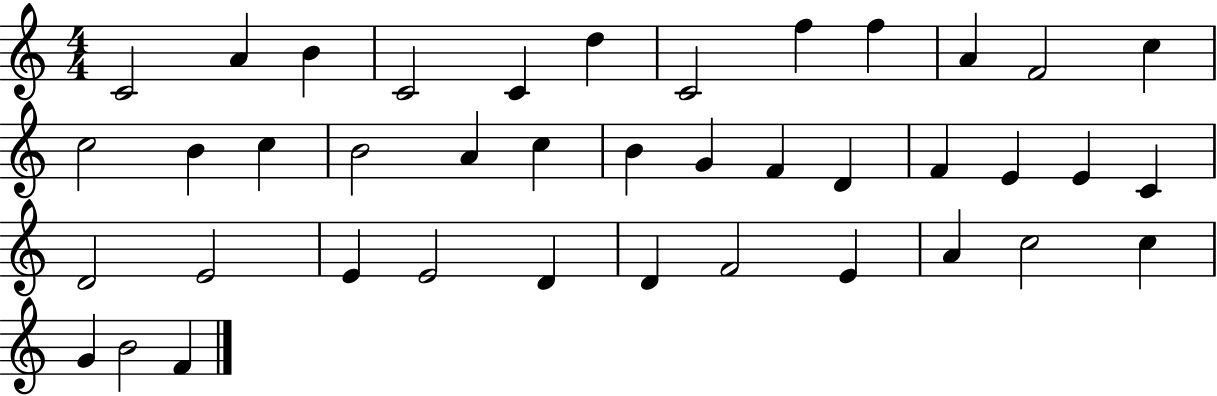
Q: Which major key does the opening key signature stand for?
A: C major